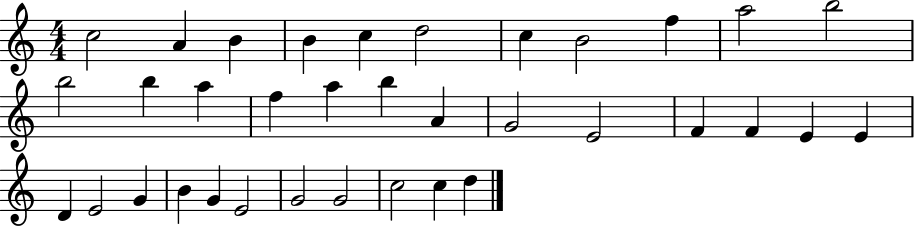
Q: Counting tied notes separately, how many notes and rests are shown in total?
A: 35